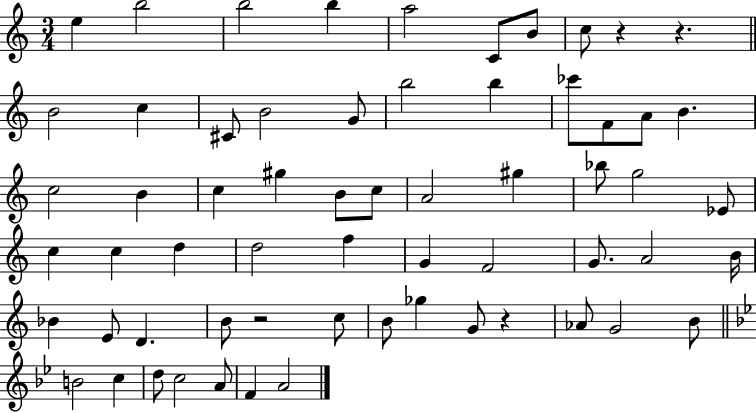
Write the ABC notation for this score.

X:1
T:
M:3/4
L:1/8
K:C
e2 b4 | b4 b2 | a4 C B | c z2 z3 ||
K:C
B4 c2 | ^C B4 G | b4 b2 | _c' F A B3 |
c4 B2 | c2 ^g2 B c | A4 ^g2 | _b g4 _E |
c2 c2 d2 | d4 f2 | G2 F4 | G3/2 A4 B/2 |
_B2 E D3 | B z4 c | B _g2 =G z2 | _A G4 B ||
K:Bb
=B4 c2 | d c4 A | F2 A4 |]